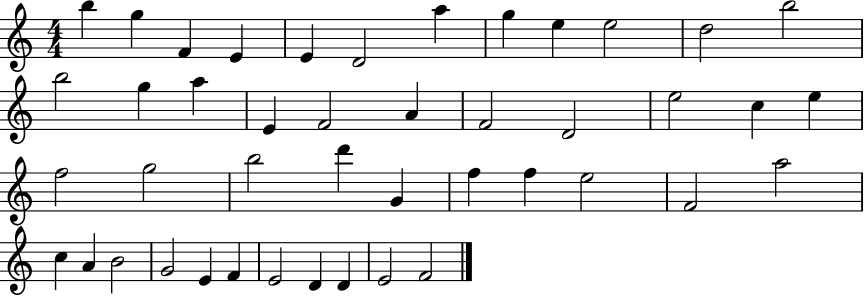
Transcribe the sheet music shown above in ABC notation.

X:1
T:
M:4/4
L:1/8
K:C
b2 g2 F2 E2 | E2 D4 a2 | g2 e2 e4 | d4 b4 |
b4 g2 a2 | E2 F4 A2 | F4 D4 | e4 c2 e2 |
f4 g4 | b4 d'2 G2 | f2 f2 e4 | F4 a4 |
c2 A2 B4 | G4 E2 F2 | E4 D2 D2 | E4 F4 |]